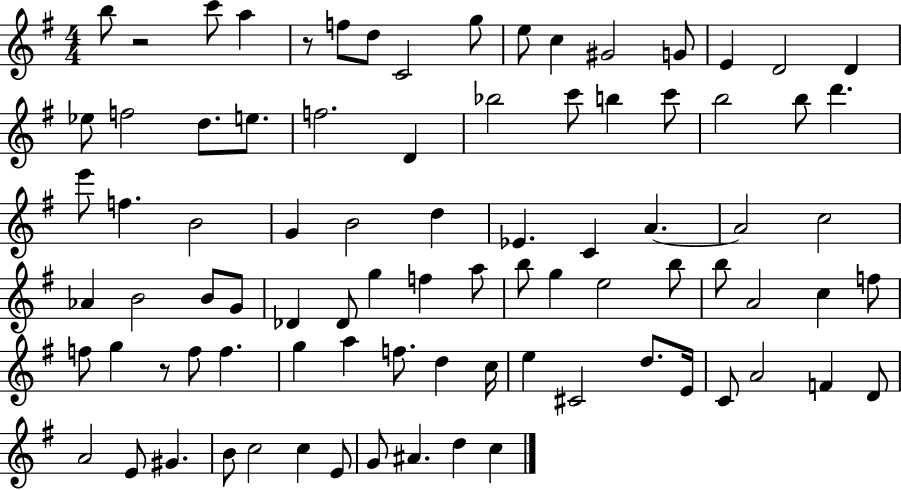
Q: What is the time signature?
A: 4/4